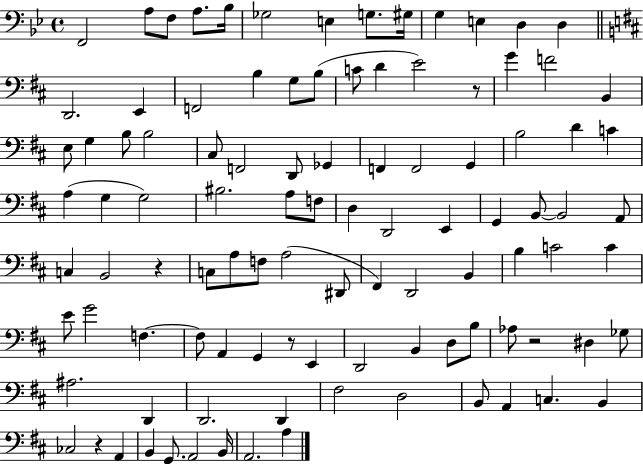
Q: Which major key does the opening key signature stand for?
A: Bb major